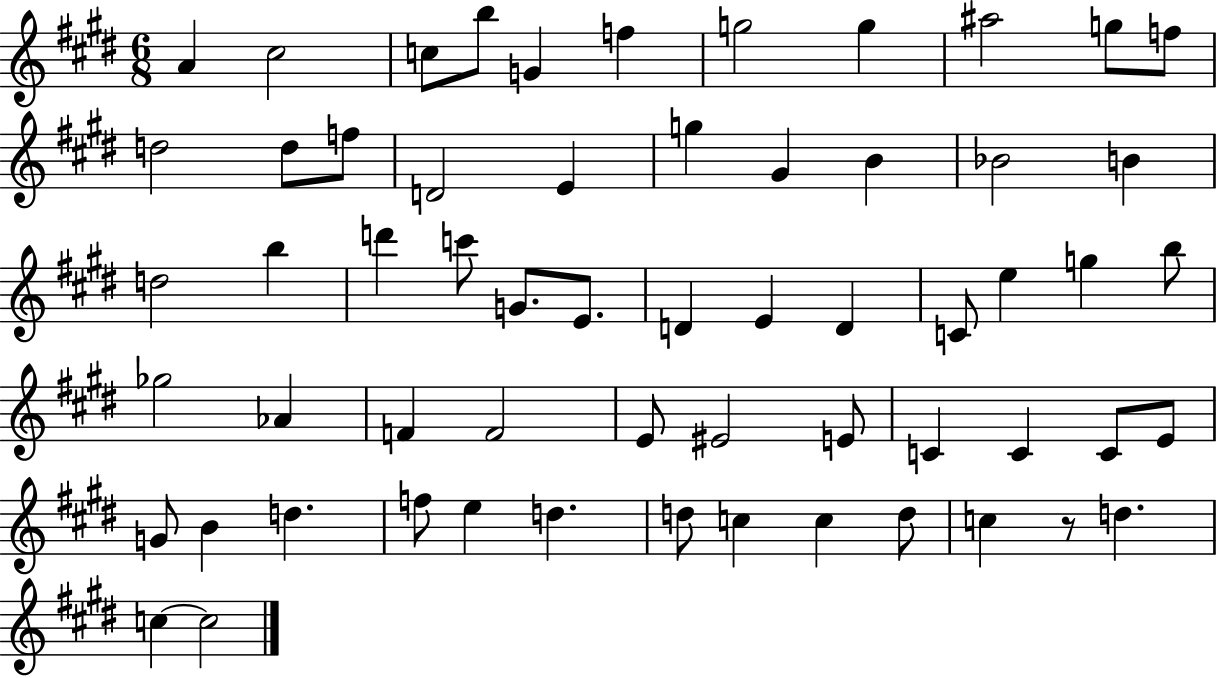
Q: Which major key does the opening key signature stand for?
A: E major